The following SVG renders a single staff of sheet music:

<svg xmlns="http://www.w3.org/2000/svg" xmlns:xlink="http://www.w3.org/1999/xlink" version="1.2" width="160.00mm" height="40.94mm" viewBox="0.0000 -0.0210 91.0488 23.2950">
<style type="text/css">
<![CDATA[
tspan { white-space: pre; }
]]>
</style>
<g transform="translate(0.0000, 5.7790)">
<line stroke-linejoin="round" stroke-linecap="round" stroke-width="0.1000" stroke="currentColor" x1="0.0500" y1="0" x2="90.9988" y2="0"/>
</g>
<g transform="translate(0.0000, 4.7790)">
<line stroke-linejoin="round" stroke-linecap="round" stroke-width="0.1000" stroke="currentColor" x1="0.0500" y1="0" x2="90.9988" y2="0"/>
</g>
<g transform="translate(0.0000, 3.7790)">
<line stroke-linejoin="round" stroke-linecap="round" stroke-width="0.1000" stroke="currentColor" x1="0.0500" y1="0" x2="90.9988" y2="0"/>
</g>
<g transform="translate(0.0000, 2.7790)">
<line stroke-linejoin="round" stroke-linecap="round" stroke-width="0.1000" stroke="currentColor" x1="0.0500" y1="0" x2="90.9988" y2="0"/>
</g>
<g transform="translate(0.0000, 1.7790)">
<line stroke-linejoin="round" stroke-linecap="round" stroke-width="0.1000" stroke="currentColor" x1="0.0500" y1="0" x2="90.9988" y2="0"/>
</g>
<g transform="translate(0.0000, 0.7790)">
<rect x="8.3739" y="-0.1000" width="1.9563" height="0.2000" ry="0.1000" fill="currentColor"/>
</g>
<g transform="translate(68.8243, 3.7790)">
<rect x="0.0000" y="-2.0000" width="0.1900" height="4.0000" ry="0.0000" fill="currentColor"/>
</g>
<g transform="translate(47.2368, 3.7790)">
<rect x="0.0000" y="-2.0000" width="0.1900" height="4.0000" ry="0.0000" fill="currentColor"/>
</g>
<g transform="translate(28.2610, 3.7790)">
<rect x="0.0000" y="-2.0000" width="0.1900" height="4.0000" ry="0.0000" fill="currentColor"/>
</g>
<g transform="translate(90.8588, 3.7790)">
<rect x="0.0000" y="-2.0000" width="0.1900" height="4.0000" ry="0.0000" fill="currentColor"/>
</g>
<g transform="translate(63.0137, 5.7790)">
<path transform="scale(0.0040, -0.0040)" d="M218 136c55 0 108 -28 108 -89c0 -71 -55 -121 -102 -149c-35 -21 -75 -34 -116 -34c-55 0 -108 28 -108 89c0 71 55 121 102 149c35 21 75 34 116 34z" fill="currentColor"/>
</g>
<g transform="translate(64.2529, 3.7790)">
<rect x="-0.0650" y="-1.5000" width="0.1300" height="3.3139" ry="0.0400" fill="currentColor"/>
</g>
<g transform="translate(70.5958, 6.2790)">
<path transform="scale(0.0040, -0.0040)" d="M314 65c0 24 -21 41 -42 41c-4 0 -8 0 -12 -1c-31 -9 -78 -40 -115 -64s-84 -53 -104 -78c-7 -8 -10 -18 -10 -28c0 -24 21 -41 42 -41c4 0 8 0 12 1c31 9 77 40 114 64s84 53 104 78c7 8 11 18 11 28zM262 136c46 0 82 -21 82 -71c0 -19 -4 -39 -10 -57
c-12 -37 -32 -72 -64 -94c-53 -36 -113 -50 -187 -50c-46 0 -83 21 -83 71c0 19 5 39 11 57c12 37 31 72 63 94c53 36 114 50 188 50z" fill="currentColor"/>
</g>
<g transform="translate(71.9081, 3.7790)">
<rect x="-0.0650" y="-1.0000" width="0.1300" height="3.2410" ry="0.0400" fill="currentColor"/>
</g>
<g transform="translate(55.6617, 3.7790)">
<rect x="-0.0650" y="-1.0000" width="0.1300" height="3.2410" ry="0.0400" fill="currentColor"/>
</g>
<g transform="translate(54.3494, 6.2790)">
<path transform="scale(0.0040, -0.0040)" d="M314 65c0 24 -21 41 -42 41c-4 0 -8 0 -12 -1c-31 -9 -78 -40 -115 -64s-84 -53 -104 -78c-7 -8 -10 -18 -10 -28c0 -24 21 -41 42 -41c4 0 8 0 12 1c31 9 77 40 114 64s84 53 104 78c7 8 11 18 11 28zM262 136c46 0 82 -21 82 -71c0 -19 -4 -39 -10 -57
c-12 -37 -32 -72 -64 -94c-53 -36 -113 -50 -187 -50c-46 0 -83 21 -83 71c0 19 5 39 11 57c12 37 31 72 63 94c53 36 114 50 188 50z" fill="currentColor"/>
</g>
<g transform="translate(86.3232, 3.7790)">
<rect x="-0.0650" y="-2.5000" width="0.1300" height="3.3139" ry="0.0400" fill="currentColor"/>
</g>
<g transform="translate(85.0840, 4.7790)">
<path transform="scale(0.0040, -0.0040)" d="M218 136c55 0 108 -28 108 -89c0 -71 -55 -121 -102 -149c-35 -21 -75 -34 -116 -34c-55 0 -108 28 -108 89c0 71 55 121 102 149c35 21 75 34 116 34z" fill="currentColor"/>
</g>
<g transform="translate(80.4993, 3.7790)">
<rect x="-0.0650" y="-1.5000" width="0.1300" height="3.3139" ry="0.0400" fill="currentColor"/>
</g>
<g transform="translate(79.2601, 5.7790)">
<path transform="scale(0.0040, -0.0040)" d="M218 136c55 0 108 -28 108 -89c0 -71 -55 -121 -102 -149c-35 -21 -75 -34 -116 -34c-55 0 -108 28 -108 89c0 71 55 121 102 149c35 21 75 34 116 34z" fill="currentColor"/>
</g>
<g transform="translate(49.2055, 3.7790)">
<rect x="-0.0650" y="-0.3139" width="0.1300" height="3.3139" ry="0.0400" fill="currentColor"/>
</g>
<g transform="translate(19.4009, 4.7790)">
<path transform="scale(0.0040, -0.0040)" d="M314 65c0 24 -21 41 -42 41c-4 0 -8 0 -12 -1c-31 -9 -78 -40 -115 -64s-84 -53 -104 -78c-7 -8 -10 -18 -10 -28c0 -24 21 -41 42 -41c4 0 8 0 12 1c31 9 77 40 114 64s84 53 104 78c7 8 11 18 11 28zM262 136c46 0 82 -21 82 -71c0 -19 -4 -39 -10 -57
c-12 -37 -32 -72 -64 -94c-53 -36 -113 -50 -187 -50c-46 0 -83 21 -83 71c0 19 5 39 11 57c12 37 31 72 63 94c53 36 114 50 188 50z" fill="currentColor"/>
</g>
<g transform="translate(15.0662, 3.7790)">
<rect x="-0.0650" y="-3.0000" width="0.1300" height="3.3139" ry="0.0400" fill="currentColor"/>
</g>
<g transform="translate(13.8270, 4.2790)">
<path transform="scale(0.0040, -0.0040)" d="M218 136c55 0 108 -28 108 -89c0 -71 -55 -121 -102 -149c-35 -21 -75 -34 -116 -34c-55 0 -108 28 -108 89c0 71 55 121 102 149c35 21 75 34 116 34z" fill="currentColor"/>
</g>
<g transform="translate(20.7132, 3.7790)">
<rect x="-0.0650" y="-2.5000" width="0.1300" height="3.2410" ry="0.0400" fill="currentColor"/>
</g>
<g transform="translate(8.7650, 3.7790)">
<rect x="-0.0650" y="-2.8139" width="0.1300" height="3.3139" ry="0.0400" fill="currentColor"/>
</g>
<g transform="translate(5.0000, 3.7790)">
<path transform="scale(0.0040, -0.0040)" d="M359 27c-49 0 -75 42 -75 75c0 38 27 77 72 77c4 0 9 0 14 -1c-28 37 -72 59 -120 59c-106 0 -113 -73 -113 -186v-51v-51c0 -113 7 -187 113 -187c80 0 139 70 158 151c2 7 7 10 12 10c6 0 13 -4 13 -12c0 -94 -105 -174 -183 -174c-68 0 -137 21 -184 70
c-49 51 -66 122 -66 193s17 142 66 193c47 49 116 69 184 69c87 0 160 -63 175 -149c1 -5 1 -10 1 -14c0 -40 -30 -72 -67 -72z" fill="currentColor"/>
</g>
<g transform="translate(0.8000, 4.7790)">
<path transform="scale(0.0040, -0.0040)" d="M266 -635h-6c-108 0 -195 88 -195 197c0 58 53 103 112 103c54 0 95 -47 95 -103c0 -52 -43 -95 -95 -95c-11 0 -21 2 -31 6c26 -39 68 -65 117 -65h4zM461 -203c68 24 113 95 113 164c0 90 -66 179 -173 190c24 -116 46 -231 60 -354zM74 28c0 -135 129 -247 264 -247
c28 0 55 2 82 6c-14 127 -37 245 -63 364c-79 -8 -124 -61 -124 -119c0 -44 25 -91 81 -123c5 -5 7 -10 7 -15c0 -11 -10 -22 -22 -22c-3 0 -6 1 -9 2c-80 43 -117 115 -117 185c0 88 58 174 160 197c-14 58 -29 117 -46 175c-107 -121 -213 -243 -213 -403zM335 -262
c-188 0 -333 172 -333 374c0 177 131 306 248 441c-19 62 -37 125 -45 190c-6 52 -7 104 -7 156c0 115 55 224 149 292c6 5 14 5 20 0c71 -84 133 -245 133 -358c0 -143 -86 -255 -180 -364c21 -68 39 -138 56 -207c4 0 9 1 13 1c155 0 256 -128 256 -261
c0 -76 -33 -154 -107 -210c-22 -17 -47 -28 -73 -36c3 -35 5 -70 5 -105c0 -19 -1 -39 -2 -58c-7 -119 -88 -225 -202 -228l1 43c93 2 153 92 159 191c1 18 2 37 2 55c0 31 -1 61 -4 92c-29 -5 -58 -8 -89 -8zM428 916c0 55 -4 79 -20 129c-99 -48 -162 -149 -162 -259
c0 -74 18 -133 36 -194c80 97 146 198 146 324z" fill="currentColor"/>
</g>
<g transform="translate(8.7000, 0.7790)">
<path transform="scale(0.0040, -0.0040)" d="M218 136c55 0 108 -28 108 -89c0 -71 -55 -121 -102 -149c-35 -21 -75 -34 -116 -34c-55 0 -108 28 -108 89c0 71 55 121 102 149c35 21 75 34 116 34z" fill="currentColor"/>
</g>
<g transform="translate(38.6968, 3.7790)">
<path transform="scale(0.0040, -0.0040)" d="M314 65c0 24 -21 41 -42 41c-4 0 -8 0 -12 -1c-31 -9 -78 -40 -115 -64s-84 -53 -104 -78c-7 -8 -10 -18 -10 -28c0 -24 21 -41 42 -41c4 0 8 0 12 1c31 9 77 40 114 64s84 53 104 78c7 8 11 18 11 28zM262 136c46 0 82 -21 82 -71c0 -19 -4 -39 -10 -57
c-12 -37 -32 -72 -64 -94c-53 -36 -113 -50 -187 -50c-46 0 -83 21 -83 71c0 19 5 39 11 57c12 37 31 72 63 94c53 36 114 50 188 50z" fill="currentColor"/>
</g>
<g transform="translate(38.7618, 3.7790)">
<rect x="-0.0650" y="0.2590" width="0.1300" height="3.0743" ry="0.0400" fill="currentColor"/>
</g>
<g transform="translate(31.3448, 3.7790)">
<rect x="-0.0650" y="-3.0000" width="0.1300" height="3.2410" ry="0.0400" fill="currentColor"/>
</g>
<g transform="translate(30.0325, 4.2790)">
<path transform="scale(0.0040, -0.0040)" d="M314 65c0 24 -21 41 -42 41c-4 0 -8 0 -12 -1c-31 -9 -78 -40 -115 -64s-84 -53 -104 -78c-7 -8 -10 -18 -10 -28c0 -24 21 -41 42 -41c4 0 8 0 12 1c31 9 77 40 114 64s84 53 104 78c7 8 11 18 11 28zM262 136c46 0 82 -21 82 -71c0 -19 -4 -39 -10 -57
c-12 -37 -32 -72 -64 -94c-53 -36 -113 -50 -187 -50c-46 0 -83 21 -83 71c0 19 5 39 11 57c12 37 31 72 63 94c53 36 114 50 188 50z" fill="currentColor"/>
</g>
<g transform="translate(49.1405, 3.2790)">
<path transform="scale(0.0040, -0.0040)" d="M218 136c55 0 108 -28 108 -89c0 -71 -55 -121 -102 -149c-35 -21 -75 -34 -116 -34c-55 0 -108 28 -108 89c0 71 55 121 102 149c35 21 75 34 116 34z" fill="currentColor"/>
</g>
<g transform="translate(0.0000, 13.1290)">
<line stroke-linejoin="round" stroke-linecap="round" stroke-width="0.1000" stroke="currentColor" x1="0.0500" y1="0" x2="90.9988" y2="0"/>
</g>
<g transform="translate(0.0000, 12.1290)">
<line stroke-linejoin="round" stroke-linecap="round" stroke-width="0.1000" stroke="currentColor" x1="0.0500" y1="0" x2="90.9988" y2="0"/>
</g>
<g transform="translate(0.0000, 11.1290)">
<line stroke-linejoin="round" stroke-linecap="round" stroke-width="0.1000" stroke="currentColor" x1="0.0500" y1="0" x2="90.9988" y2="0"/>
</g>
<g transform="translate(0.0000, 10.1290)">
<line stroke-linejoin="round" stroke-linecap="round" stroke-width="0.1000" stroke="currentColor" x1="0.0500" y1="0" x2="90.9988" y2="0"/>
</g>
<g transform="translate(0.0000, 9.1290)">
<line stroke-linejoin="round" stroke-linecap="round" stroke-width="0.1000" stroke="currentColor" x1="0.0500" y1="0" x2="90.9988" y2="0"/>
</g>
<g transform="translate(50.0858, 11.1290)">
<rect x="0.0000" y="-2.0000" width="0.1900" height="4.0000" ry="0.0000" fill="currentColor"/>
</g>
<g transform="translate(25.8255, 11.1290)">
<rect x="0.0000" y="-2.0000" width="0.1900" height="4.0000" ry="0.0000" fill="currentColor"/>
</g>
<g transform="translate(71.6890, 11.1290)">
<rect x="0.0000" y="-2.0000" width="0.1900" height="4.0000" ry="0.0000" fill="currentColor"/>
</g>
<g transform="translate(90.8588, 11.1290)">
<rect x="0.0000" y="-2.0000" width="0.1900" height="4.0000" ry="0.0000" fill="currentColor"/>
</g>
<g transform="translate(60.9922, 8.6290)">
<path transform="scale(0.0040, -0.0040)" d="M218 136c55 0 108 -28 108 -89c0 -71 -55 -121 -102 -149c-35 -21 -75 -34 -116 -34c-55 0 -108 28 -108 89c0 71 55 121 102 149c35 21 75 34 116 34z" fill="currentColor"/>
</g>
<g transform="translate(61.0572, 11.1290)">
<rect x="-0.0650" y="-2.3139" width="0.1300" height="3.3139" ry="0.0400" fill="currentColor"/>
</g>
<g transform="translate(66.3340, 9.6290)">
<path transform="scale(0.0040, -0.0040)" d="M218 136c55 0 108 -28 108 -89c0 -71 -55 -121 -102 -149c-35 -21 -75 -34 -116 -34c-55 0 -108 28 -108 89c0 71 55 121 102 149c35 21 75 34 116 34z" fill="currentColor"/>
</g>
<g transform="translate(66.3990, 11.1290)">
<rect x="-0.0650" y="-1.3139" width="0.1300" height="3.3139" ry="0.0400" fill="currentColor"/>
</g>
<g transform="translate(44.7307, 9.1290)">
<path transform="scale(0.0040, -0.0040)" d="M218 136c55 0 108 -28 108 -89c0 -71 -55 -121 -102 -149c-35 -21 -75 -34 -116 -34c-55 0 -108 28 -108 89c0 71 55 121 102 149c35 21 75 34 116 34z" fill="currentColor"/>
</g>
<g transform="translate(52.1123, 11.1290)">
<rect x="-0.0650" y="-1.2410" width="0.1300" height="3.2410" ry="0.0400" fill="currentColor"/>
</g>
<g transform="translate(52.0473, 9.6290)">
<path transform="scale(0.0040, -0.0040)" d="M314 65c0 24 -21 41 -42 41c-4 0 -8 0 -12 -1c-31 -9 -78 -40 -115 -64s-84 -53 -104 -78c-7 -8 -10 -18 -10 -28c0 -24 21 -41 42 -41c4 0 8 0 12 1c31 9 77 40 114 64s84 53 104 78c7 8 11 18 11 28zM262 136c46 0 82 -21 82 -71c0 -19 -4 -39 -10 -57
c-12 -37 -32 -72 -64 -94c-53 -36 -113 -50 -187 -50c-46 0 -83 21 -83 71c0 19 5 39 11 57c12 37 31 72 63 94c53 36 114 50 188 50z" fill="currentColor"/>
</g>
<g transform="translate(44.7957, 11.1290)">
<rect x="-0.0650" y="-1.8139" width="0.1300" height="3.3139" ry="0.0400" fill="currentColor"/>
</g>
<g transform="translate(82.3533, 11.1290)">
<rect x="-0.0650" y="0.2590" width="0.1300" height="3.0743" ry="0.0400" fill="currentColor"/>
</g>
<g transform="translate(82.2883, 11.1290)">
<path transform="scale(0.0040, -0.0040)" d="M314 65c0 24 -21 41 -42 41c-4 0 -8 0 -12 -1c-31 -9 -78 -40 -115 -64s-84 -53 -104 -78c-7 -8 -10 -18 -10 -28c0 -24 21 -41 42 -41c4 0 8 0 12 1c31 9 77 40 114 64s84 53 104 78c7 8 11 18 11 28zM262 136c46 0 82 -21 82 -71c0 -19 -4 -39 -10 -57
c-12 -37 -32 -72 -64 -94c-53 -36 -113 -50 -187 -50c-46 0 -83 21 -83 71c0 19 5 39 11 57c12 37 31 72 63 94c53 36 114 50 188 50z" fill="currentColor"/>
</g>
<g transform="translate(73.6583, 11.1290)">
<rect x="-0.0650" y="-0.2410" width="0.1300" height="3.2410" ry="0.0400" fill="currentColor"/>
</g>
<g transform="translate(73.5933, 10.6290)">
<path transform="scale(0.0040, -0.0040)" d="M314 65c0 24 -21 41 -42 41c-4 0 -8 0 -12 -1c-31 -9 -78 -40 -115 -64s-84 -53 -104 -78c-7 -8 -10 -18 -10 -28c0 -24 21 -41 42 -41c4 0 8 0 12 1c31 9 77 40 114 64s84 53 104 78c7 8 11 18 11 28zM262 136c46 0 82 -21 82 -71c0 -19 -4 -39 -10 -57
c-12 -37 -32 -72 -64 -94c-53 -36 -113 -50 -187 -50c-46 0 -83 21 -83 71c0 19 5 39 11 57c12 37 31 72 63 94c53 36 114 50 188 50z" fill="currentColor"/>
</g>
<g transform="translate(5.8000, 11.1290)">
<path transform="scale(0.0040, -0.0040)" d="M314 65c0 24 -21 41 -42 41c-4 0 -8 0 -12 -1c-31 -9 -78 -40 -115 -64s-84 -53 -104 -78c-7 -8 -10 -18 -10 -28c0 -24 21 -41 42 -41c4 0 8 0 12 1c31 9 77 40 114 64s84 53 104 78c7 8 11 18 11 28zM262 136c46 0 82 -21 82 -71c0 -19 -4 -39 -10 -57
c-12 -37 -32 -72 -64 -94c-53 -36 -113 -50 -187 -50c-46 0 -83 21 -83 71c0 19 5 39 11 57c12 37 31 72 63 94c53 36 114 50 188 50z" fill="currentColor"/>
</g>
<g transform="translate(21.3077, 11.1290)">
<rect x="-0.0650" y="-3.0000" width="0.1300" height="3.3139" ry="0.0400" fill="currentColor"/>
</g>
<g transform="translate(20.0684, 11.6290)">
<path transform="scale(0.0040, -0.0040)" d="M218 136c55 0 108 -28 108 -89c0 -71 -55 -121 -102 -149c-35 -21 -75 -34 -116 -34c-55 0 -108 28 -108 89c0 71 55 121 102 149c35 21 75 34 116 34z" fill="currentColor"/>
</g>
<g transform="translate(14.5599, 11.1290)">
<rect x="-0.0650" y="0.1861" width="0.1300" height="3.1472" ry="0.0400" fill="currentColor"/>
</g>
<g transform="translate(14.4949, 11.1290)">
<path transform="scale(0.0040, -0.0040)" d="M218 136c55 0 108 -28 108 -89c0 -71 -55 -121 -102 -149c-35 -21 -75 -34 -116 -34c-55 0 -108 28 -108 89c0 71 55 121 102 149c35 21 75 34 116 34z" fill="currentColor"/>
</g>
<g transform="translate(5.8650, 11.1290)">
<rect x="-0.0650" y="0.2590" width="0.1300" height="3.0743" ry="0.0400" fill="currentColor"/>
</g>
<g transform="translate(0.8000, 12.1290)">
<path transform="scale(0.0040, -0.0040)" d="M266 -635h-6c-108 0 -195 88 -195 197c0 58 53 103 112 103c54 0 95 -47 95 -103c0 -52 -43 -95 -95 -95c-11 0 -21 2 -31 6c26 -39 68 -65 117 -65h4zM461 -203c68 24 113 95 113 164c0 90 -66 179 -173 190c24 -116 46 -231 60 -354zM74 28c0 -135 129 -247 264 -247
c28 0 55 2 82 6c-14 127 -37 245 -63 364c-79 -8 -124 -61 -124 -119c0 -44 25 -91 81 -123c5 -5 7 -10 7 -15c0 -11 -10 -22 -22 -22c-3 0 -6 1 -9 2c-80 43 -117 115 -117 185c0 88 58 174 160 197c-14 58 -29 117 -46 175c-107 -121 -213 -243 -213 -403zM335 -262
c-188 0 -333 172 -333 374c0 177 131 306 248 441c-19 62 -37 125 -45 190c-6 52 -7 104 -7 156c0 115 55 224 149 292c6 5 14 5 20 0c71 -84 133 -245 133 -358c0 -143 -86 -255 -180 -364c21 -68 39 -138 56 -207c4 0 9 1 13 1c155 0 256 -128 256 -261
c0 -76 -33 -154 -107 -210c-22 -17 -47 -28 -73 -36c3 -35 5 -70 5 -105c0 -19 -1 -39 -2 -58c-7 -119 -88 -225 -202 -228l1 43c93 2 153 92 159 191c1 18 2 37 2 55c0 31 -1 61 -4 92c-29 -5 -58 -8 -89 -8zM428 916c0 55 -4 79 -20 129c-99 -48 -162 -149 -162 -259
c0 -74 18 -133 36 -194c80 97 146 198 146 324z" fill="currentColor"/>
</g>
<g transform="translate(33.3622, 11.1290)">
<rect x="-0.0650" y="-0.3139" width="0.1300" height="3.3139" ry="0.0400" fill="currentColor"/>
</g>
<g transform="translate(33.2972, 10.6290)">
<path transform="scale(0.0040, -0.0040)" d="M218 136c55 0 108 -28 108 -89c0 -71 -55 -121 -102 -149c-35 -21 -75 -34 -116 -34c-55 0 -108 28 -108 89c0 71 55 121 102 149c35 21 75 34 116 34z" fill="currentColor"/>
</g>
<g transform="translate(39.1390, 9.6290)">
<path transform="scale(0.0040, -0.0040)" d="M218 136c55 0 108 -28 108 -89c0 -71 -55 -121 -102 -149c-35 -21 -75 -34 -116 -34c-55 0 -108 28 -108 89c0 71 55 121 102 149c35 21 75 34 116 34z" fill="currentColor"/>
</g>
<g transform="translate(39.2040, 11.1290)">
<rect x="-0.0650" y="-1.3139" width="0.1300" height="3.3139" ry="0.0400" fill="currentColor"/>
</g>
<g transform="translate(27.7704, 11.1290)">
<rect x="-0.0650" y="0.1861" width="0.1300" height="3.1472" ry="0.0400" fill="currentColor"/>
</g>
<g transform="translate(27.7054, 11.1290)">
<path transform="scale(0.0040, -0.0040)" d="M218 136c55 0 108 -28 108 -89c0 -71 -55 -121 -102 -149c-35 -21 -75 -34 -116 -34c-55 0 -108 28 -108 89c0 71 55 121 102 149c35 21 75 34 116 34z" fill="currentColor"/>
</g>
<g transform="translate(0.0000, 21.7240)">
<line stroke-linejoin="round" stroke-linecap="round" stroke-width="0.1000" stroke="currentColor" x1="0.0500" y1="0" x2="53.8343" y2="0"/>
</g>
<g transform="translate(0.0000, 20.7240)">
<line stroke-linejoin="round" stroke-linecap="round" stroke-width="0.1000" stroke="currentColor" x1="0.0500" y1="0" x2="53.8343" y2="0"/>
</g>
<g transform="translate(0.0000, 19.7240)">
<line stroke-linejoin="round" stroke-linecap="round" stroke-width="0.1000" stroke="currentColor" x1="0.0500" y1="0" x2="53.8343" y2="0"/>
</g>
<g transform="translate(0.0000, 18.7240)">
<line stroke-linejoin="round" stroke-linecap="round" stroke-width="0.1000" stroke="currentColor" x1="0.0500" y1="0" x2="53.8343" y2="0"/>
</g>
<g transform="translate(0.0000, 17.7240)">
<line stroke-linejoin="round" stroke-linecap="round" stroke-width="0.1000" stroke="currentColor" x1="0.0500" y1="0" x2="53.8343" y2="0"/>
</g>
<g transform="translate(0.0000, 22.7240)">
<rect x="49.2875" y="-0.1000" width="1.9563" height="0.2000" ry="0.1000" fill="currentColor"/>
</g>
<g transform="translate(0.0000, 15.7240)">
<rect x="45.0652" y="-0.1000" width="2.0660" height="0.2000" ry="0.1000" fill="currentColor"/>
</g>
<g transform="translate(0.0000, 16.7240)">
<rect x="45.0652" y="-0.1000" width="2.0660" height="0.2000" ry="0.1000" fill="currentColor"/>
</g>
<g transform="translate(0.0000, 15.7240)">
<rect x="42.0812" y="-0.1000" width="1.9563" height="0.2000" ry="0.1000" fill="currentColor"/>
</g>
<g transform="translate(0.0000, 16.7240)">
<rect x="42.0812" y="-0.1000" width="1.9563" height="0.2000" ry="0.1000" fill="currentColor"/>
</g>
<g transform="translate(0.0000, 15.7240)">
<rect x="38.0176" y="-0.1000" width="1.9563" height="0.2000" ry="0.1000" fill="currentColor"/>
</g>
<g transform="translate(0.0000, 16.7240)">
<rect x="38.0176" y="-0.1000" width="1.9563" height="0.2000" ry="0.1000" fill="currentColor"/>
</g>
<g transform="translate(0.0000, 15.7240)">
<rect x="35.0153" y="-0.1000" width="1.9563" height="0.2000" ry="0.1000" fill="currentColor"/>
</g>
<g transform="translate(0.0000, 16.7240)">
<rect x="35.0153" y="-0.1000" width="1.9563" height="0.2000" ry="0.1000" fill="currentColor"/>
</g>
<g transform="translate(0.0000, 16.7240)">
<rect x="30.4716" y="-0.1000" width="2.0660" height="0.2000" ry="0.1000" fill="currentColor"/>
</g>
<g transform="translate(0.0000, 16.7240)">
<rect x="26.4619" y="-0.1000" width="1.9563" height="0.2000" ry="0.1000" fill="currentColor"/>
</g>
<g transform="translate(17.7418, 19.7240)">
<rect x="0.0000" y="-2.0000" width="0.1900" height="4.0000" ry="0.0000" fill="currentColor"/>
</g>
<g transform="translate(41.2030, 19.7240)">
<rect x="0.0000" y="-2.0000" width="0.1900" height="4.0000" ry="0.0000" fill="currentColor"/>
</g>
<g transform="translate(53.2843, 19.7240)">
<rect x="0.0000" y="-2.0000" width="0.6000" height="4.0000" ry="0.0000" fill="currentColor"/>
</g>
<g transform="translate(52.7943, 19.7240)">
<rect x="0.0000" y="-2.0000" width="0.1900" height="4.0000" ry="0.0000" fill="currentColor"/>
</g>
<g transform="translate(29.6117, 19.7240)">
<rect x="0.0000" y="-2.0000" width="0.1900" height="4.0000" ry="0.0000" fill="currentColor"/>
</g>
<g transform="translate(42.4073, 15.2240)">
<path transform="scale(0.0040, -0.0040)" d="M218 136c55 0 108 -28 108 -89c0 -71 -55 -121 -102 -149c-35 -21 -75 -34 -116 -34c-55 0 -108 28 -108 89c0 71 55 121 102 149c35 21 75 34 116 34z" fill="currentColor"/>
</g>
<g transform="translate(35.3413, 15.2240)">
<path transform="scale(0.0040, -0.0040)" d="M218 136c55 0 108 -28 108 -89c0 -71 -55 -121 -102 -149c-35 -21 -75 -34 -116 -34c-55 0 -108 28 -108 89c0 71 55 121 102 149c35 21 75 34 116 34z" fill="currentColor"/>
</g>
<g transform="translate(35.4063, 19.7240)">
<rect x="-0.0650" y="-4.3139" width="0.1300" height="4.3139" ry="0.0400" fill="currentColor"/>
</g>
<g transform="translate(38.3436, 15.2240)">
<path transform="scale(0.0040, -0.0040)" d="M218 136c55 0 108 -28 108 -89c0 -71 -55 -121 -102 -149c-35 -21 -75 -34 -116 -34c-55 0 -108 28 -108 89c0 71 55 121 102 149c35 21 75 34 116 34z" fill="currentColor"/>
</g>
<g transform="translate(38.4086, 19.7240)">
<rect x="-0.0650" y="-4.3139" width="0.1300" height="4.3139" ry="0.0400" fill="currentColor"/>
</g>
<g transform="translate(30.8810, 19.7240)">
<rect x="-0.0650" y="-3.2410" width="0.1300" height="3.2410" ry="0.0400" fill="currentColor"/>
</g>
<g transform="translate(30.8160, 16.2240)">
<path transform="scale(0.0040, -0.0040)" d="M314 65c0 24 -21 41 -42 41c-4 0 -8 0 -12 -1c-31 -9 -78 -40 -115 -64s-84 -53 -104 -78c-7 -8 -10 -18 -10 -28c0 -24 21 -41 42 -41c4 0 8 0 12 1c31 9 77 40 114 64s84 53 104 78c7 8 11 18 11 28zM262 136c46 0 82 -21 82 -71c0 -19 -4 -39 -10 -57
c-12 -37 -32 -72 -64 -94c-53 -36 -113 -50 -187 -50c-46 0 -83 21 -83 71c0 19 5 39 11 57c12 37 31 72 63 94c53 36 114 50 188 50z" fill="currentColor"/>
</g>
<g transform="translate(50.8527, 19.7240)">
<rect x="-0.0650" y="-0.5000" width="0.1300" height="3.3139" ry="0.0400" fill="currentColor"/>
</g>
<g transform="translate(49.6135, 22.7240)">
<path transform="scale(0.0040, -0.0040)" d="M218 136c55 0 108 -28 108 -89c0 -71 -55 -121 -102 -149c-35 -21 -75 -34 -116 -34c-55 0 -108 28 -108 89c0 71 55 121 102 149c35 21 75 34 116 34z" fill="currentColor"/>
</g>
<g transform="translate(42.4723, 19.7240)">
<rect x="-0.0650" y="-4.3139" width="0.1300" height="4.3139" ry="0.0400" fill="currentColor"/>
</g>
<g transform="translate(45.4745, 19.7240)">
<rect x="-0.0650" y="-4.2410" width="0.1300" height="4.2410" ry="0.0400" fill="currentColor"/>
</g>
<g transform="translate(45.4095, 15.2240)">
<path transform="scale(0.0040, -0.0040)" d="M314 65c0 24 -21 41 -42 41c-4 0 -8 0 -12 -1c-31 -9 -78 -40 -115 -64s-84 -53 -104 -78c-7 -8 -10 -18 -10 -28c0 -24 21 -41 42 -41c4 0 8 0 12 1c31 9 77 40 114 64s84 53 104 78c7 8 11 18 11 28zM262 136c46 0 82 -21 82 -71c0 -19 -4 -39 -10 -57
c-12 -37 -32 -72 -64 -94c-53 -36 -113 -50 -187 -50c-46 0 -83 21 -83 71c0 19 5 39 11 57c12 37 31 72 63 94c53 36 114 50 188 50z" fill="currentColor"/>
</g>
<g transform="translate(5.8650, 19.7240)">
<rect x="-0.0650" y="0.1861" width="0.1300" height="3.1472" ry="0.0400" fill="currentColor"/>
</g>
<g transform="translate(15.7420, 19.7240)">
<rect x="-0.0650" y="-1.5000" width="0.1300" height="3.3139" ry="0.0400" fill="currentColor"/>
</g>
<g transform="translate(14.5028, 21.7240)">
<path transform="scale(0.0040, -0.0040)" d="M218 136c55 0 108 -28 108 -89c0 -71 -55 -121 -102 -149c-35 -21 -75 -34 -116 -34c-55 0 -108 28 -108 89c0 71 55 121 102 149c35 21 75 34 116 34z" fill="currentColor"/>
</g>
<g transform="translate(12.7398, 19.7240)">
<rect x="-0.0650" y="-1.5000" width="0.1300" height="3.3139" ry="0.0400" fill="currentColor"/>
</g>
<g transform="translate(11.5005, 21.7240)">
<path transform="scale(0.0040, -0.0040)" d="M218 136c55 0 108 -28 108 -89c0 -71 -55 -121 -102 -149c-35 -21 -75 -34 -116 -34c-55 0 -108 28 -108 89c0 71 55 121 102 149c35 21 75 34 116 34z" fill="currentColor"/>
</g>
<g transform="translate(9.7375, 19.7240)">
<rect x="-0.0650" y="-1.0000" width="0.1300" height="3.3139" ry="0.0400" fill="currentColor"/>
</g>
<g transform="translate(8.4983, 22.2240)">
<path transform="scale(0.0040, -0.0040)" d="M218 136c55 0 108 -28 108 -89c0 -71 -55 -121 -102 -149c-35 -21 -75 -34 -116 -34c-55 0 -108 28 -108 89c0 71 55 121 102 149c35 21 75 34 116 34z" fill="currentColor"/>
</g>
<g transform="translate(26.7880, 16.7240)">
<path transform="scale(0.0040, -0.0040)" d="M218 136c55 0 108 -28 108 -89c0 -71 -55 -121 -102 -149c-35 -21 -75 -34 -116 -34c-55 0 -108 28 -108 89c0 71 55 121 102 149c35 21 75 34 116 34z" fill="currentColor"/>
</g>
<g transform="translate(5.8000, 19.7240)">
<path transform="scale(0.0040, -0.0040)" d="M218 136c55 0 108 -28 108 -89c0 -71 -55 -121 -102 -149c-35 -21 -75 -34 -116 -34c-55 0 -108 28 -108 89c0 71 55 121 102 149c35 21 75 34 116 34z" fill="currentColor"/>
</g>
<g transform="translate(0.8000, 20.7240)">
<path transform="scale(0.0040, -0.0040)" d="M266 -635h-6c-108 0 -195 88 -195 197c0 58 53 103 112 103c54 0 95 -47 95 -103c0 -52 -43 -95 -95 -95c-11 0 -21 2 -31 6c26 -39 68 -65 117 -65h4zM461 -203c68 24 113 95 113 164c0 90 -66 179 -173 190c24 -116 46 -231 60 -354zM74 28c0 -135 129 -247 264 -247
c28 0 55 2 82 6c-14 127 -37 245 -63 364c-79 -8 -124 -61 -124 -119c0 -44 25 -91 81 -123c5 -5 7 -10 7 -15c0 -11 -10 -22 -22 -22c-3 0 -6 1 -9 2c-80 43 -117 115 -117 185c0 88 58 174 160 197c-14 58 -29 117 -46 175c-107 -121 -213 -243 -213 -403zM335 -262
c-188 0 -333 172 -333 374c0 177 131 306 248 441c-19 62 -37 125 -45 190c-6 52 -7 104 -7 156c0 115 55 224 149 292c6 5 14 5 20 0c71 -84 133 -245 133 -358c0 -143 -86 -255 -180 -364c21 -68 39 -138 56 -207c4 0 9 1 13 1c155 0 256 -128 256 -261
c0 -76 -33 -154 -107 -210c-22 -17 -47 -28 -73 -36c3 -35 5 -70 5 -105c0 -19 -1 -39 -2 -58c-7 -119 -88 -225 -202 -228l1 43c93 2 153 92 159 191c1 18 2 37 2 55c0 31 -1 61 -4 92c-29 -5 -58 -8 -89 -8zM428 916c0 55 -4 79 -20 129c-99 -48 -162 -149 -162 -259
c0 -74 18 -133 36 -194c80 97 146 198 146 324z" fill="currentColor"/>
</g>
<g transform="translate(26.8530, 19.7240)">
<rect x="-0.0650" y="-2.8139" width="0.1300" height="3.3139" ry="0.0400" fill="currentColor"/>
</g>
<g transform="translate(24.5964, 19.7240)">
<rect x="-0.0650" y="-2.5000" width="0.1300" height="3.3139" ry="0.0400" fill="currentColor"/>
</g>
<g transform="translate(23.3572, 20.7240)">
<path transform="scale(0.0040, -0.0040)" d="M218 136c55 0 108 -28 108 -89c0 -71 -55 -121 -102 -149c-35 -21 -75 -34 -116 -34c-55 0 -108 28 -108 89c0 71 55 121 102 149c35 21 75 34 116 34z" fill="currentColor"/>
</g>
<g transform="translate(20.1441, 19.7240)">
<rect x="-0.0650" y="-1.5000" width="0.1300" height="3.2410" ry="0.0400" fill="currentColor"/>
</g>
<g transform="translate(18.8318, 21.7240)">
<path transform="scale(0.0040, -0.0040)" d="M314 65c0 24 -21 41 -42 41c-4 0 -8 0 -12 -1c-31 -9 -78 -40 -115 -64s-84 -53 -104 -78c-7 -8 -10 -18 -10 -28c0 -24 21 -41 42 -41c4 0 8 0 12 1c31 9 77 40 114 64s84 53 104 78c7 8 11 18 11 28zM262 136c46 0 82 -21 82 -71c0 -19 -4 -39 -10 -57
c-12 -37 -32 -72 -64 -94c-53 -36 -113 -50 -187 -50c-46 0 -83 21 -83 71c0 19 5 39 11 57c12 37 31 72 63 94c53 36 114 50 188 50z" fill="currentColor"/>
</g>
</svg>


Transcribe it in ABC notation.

X:1
T:
M:C
L:1/8
K:C
a2 A2 G4 | A4 B4 | c2 D4 E2 | D4 E2 G2 |
B4 B2 A2 | B2 c2 e2 f2 | e4 g2 e2 | c4 B4 |
B2 D2 E2 E2 | E4 G2 a2 | b4 d'2 d'2 | d'2 d'4 C2 |]